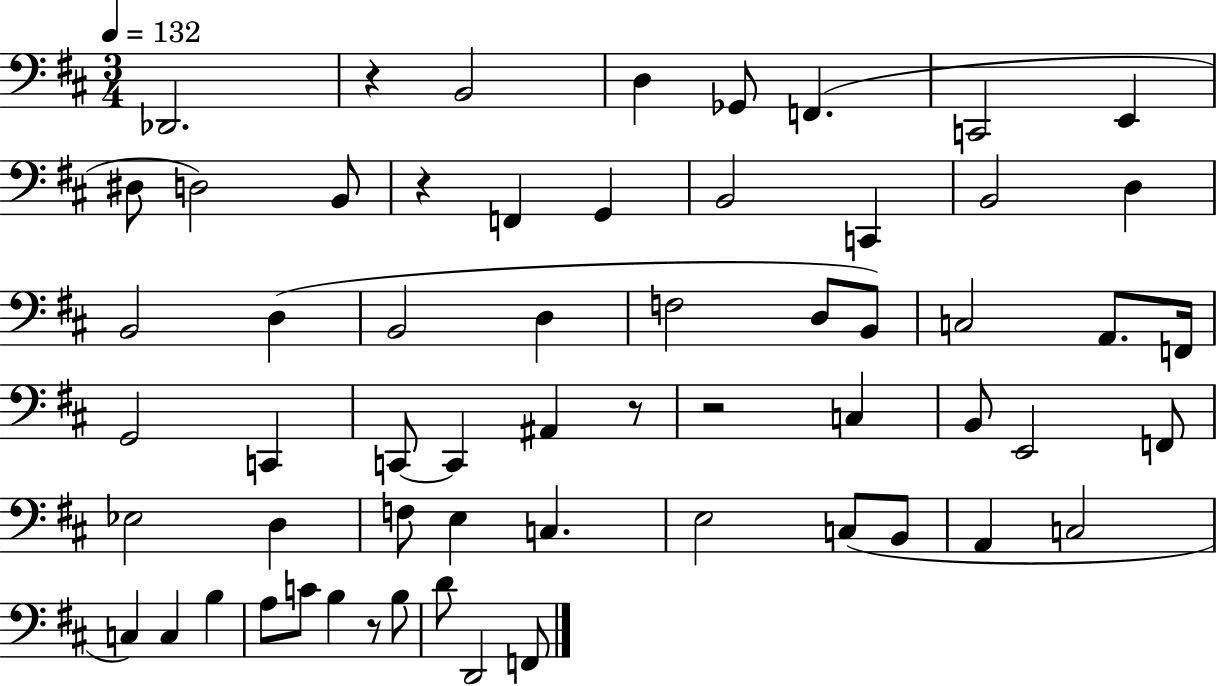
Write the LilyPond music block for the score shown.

{
  \clef bass
  \numericTimeSignature
  \time 3/4
  \key d \major
  \tempo 4 = 132
  des,2. | r4 b,2 | d4 ges,8 f,4.( | c,2 e,4 | \break dis8 d2) b,8 | r4 f,4 g,4 | b,2 c,4 | b,2 d4 | \break b,2 d4( | b,2 d4 | f2 d8 b,8) | c2 a,8. f,16 | \break g,2 c,4 | c,8~ c,4 ais,4 r8 | r2 c4 | b,8 e,2 f,8 | \break ees2 d4 | f8 e4 c4. | e2 c8( b,8 | a,4 c2 | \break c4) c4 b4 | a8 c'8 b4 r8 b8 | d'8 d,2 f,8 | \bar "|."
}